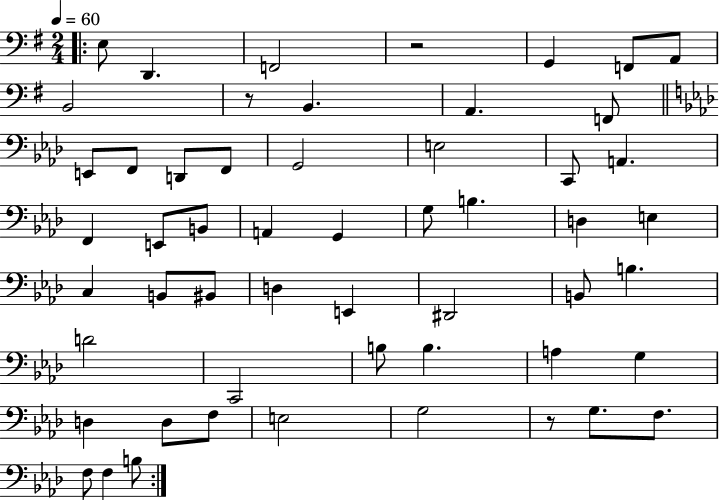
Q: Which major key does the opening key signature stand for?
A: G major